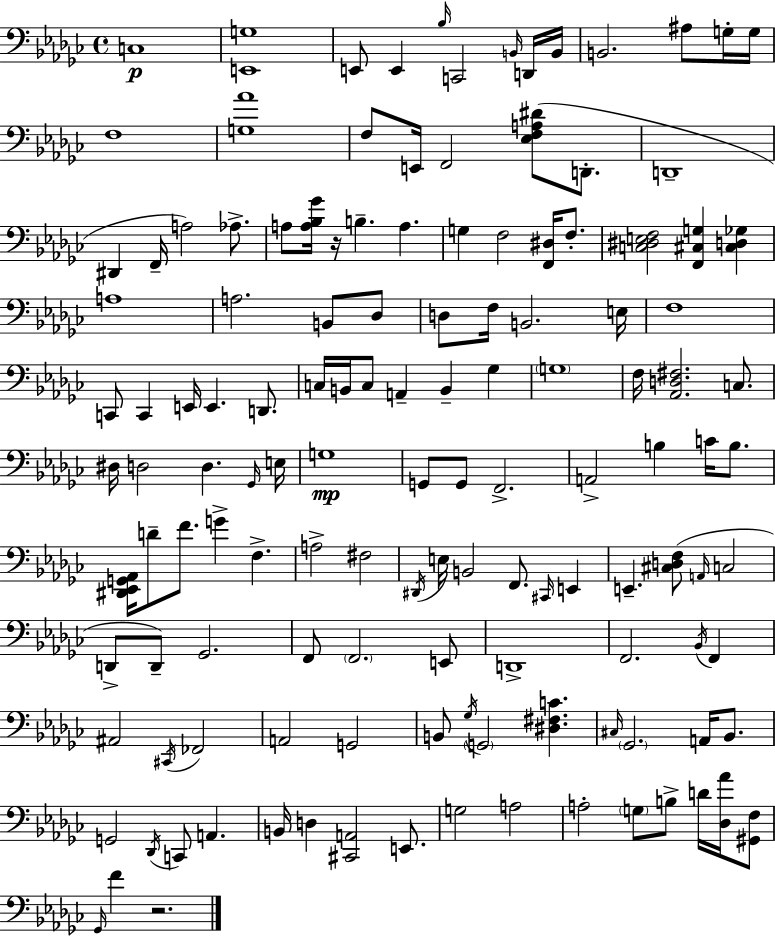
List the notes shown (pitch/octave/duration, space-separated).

C3/w [E2,G3]/w E2/e E2/q {Bb3/s} C2/h {B2/s} D2/s B2/s B2/h. A#3/e G3/s G3/s F3/w [G3,Ab4]/w F3/e E2/s F2/h [Eb3,F3,A3,D#4]/e D2/e. D2/w D#2/q F2/s A3/h Ab3/e. A3/e [A3,Bb3,Gb4]/s R/s B3/q. A3/q. G3/q F3/h [F2,D#3]/s F3/e. [C3,D#3,E3,F3]/h [F2,C#3,G3]/q [C#3,D3,Gb3]/q A3/w A3/h. B2/e Db3/e D3/e F3/s B2/h. E3/s F3/w C2/e C2/q E2/s E2/q. D2/e. C3/s B2/s C3/e A2/q B2/q Gb3/q G3/w F3/s [Ab2,D3,F#3]/h. C3/e. D#3/s D3/h D3/q. {Gb2/s} E3/s G3/w G2/e G2/e F2/h. A2/h B3/q C4/s B3/e. [D#2,Eb2,G2,Ab2]/s D4/e F4/e. G4/q F3/q. A3/h F#3/h {D#2/s} E3/s B2/h F2/e. {C#2/s} E2/q E2/q. [C#3,D3,F3]/e {A2/s} C3/h D2/e D2/e Gb2/h. F2/e F2/h. E2/e D2/w F2/h. {Bb2/s} F2/q A#2/h {C#2/s} Fb2/h A2/h G2/h B2/e {Gb3/s} G2/h [D#3,F#3,C4]/q. {C#3/s} Gb2/h. A2/s Bb2/e. G2/h {Db2/s} C2/e A2/q. B2/s D3/q [C#2,A2]/h E2/e. G3/h A3/h A3/h G3/e B3/e D4/s [Db3,Ab4]/s [G#2,F3]/e {Gb2/s} F4/q R/h.